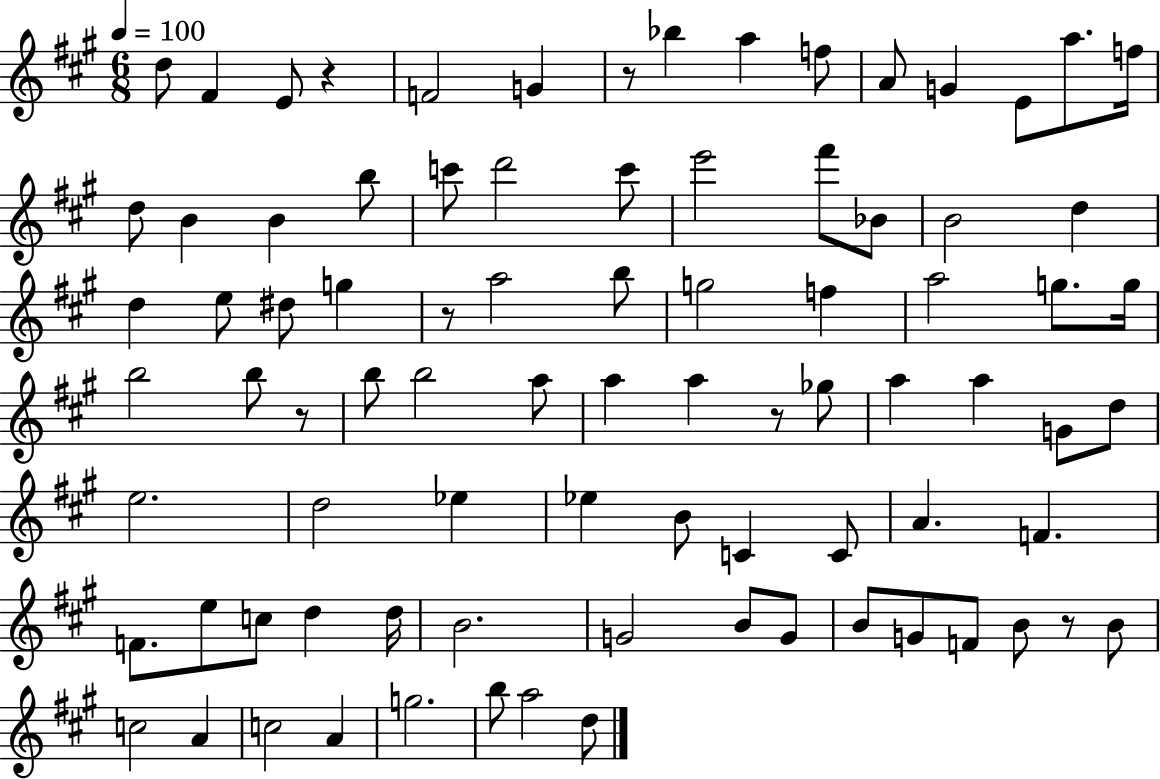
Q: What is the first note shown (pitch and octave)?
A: D5